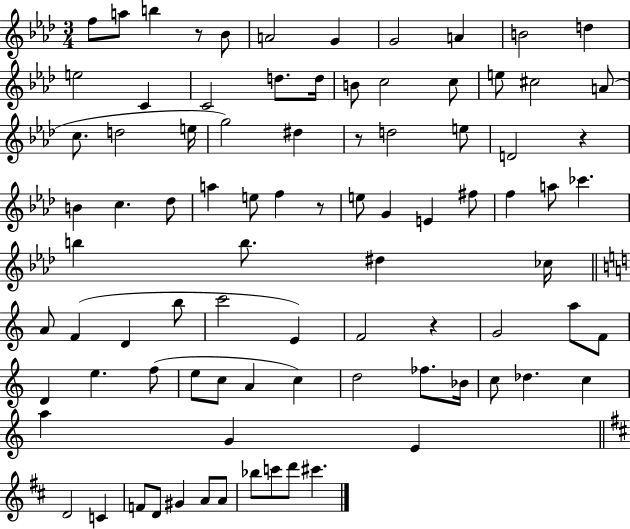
{
  \clef treble
  \numericTimeSignature
  \time 3/4
  \key aes \major
  f''8 a''8 b''4 r8 bes'8 | a'2 g'4 | g'2 a'4 | b'2 d''4 | \break e''2 c'4 | c'2 d''8. d''16 | b'8 c''2 c''8 | e''8 cis''2 a'8( | \break c''8. d''2 e''16 | g''2) dis''4 | r8 d''2 e''8 | d'2 r4 | \break b'4 c''4. des''8 | a''4 e''8 f''4 r8 | e''8 g'4 e'4 fis''8 | f''4 a''8 ces'''4. | \break b''4 b''8. dis''4 ces''16 | \bar "||" \break \key c \major a'8 f'4( d'4 b''8 | c'''2 e'4) | f'2 r4 | g'2 a''8 f'8 | \break d'4 e''4. f''8( | e''8 c''8 a'4 c''4) | d''2 fes''8. bes'16 | c''8 des''4. c''4 | \break a''4 g'4 e'4 | \bar "||" \break \key b \minor d'2 c'4 | f'8 d'8 gis'4 a'8 a'8 | bes''8 c'''8 d'''8 cis'''4. | \bar "|."
}